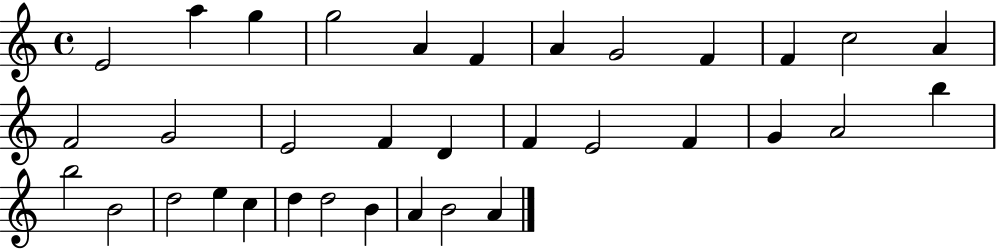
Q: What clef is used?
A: treble